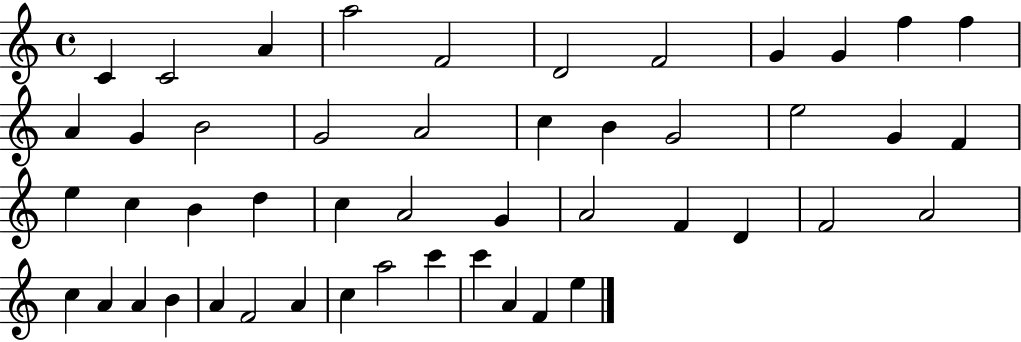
{
  \clef treble
  \time 4/4
  \defaultTimeSignature
  \key c \major
  c'4 c'2 a'4 | a''2 f'2 | d'2 f'2 | g'4 g'4 f''4 f''4 | \break a'4 g'4 b'2 | g'2 a'2 | c''4 b'4 g'2 | e''2 g'4 f'4 | \break e''4 c''4 b'4 d''4 | c''4 a'2 g'4 | a'2 f'4 d'4 | f'2 a'2 | \break c''4 a'4 a'4 b'4 | a'4 f'2 a'4 | c''4 a''2 c'''4 | c'''4 a'4 f'4 e''4 | \break \bar "|."
}